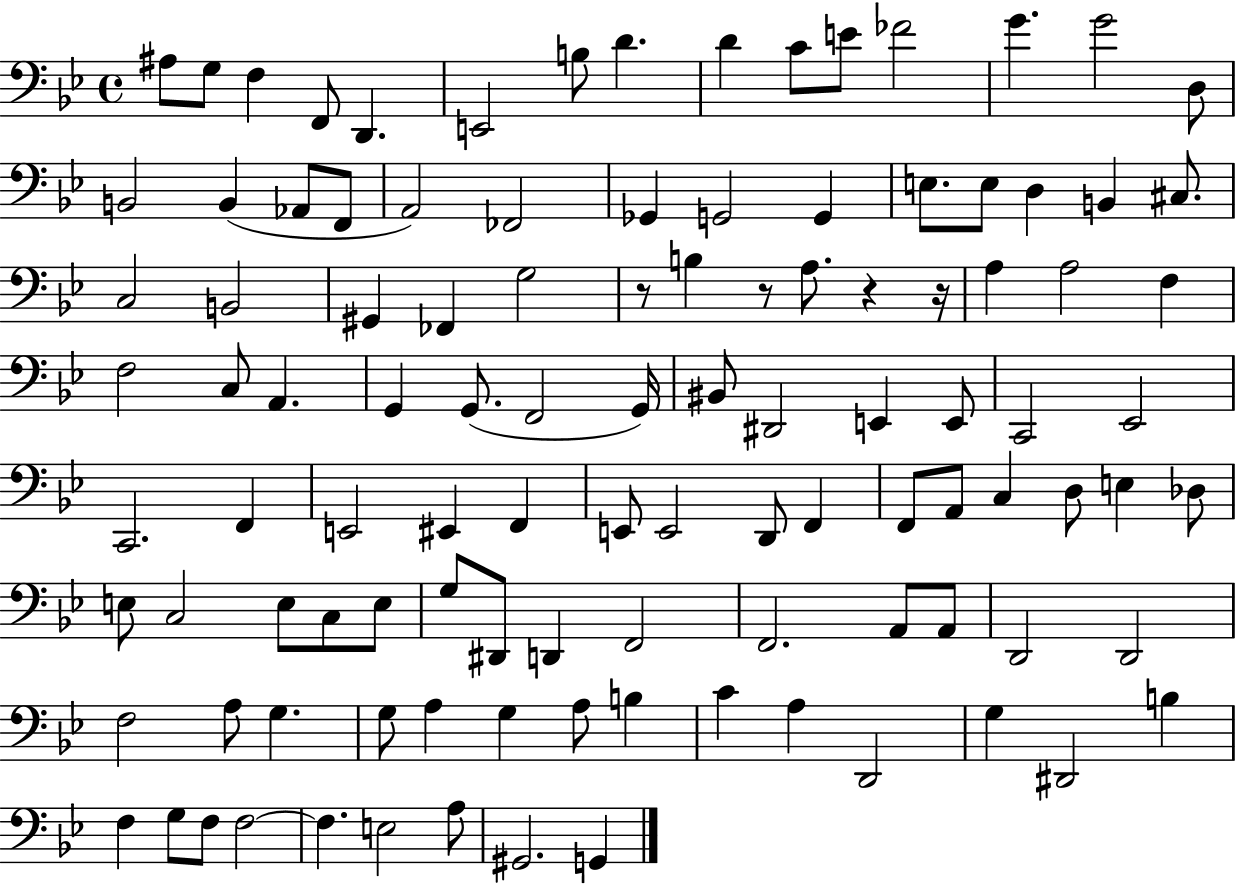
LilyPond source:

{
  \clef bass
  \time 4/4
  \defaultTimeSignature
  \key bes \major
  ais8 g8 f4 f,8 d,4. | e,2 b8 d'4. | d'4 c'8 e'8 fes'2 | g'4. g'2 d8 | \break b,2 b,4( aes,8 f,8 | a,2) fes,2 | ges,4 g,2 g,4 | e8. e8 d4 b,4 cis8. | \break c2 b,2 | gis,4 fes,4 g2 | r8 b4 r8 a8. r4 r16 | a4 a2 f4 | \break f2 c8 a,4. | g,4 g,8.( f,2 g,16) | bis,8 dis,2 e,4 e,8 | c,2 ees,2 | \break c,2. f,4 | e,2 eis,4 f,4 | e,8 e,2 d,8 f,4 | f,8 a,8 c4 d8 e4 des8 | \break e8 c2 e8 c8 e8 | g8 dis,8 d,4 f,2 | f,2. a,8 a,8 | d,2 d,2 | \break f2 a8 g4. | g8 a4 g4 a8 b4 | c'4 a4 d,2 | g4 dis,2 b4 | \break f4 g8 f8 f2~ | f4. e2 a8 | gis,2. g,4 | \bar "|."
}